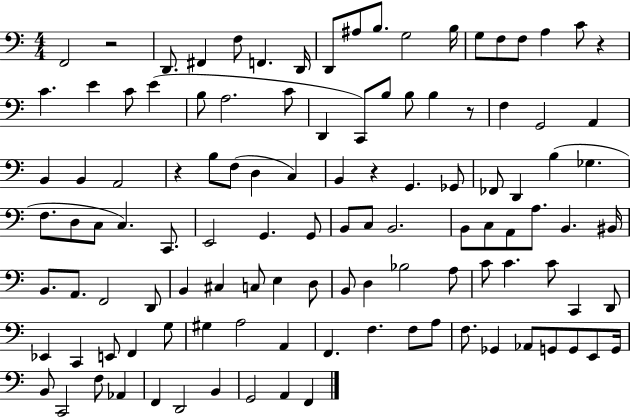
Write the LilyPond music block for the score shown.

{
  \clef bass
  \numericTimeSignature
  \time 4/4
  \key c \major
  f,2 r2 | d,8. fis,4 f8 f,4. d,16 | d,8 ais8 b8. g2 b16 | g8 f8 f8 a4 c'8 r4 | \break c'4. e'4 c'8 e'4( | b8 a2. c'8 | d,4 c,8) b8 b8 b4 r8 | f4 g,2 a,4 | \break b,4 b,4 a,2 | r4 b8 f8( d4 c4) | b,4 r4 g,4. ges,8 | fes,8 d,4 b4( ges4. | \break f8. d8 c8 c4.) c,8. | e,2 g,4. g,8 | b,8 c8 b,2. | b,8 c8 a,8 a8. b,4. bis,16 | \break b,8. a,8. f,2 d,8 | b,4 cis4 c8 e4 d8 | b,8 d4 bes2 a8 | c'8 c'4. c'8 c,4 d,8 | \break ees,4 c,4 e,8 f,4 g8 | gis4 a2 a,4 | f,4. f4. f8 a8 | f8. ges,4 aes,8 g,8 g,8 e,8 g,16 | \break b,8 c,2 f8 aes,4 | f,4 d,2 b,4 | g,2 a,4 f,4 | \bar "|."
}